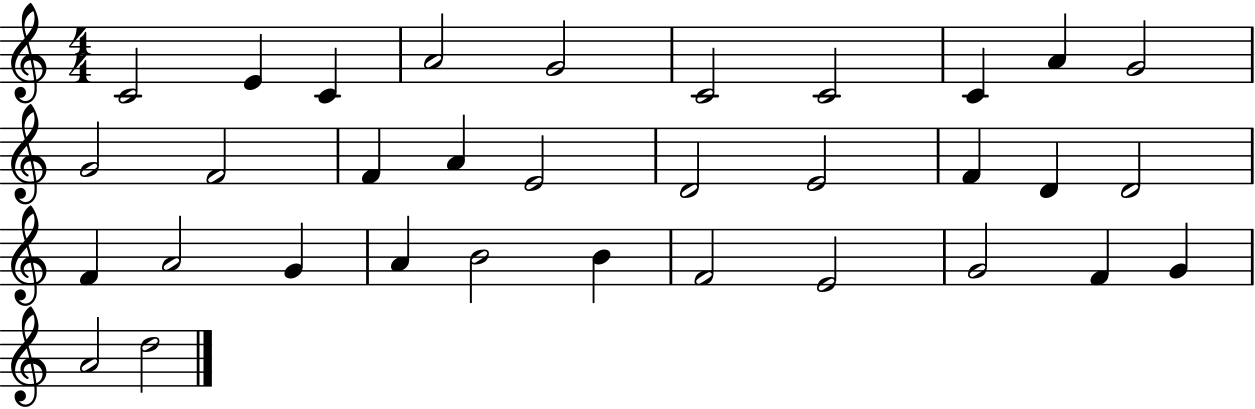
C4/h E4/q C4/q A4/h G4/h C4/h C4/h C4/q A4/q G4/h G4/h F4/h F4/q A4/q E4/h D4/h E4/h F4/q D4/q D4/h F4/q A4/h G4/q A4/q B4/h B4/q F4/h E4/h G4/h F4/q G4/q A4/h D5/h